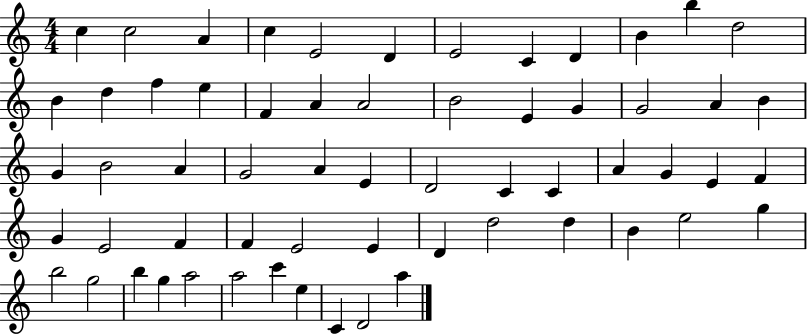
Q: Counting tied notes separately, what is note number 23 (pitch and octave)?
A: G4